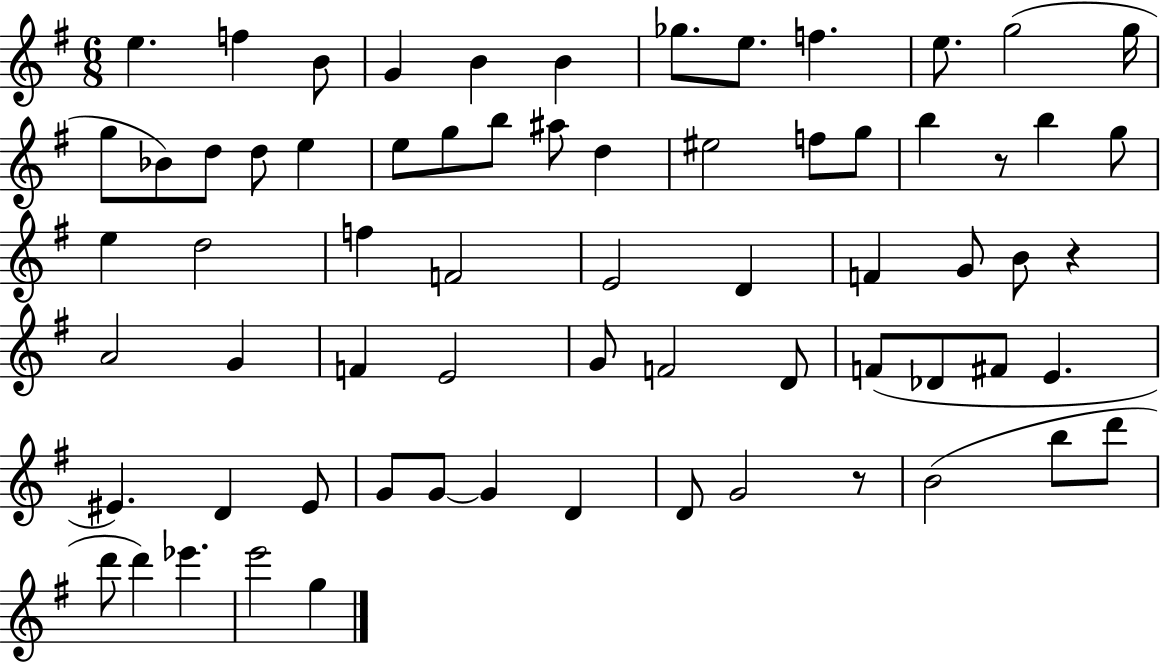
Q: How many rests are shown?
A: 3